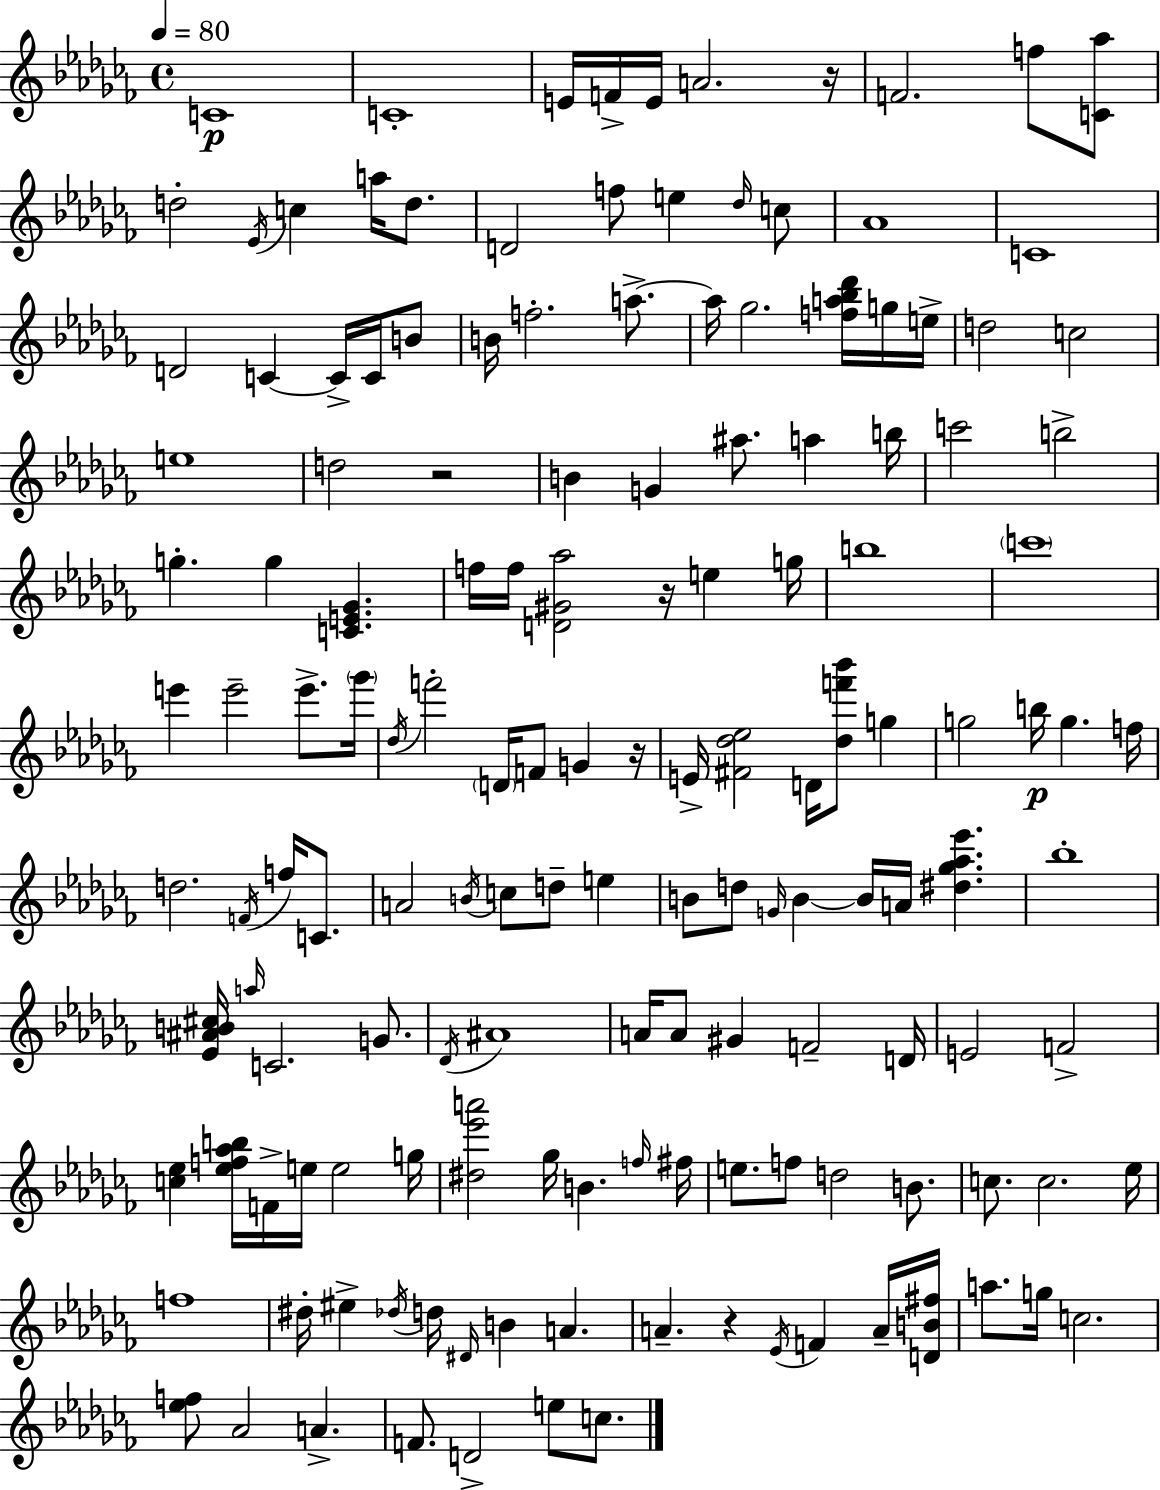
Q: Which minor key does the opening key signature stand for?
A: Ab minor